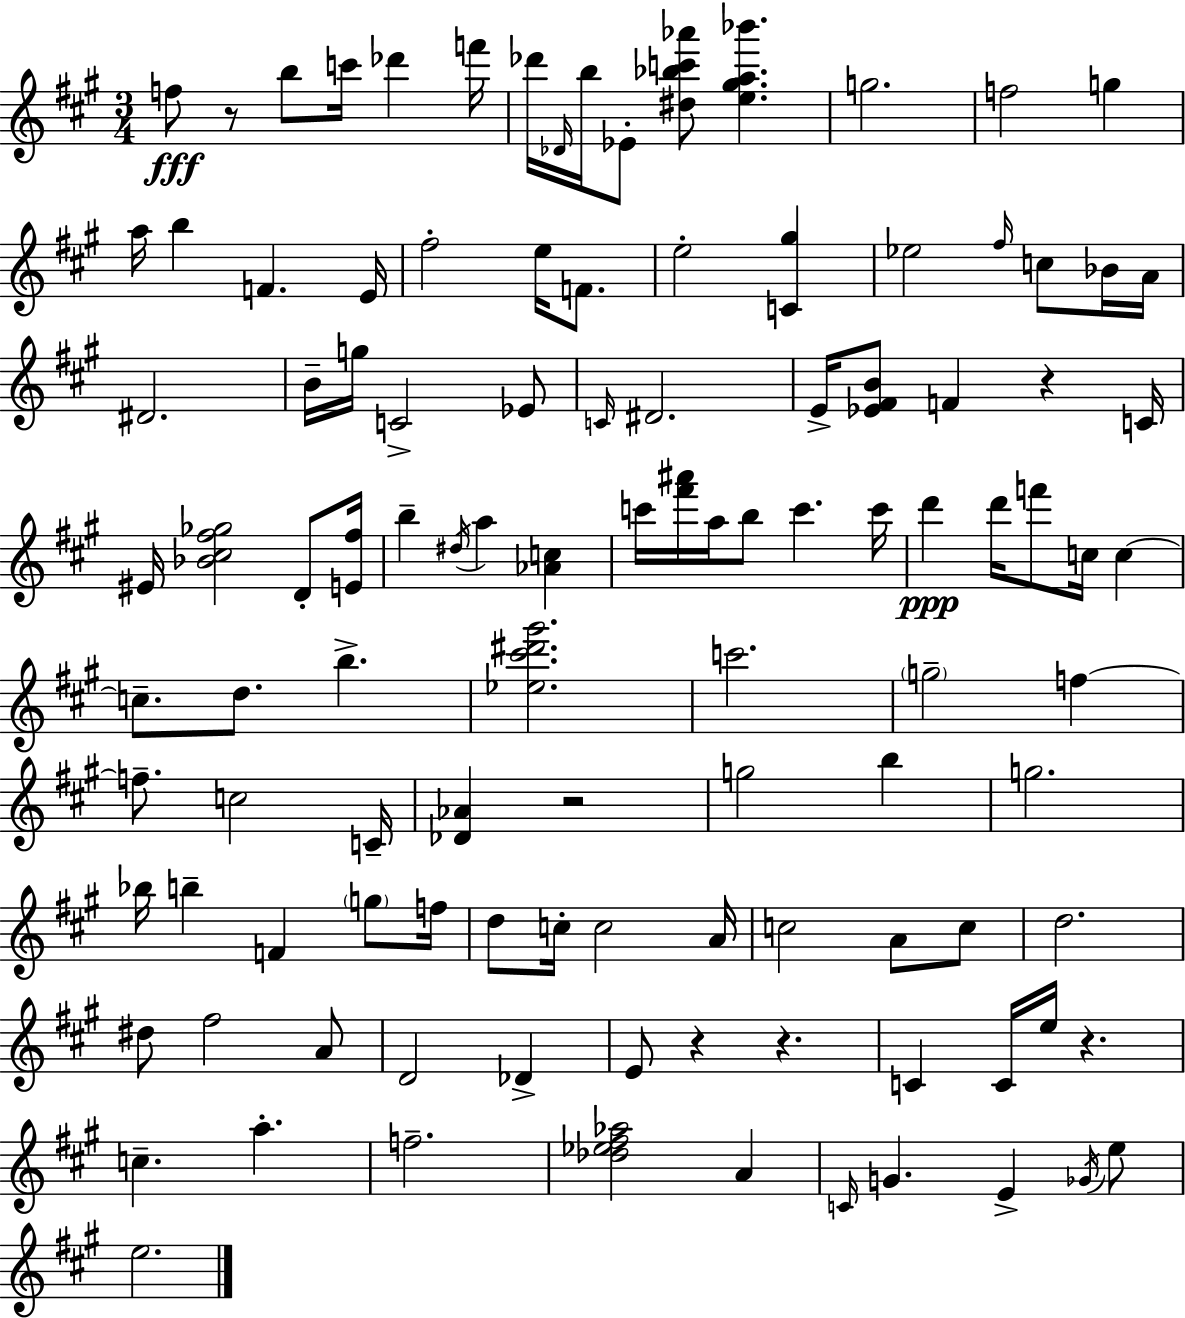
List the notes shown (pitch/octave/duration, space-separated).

F5/e R/e B5/e C6/s Db6/q F6/s Db6/s {Db4/s} B5/s Eb4/e [D#5,Bb5,C6,Ab6]/e [E5,G#5,A5,Bb6]/q. G5/h. F5/h G5/q A5/s B5/q F4/q. E4/s F#5/h E5/s F4/e. E5/h [C4,G#5]/q Eb5/h {F#5/s} C5/e Bb4/s A4/s D#4/h. B4/s G5/s C4/h Eb4/e {C4/s} D#4/h. E4/s [Eb4,F#4,B4]/e F4/q R/q C4/s E#4/s [Bb4,C#5,F#5,Gb5]/h D4/e [E4,F#5]/s B5/q {D#5/s} A5/q [Ab4,C5]/q C6/s [F#6,A#6]/s A5/s B5/e C6/q. C6/s D6/q D6/s F6/e C5/s C5/q C5/e. D5/e. B5/q. [Eb5,C#6,D#6,G#6]/h. C6/h. G5/h F5/q F5/e. C5/h C4/s [Db4,Ab4]/q R/h G5/h B5/q G5/h. Bb5/s B5/q F4/q G5/e F5/s D5/e C5/s C5/h A4/s C5/h A4/e C5/e D5/h. D#5/e F#5/h A4/e D4/h Db4/q E4/e R/q R/q. C4/q C4/s E5/s R/q. C5/q. A5/q. F5/h. [Db5,Eb5,F#5,Ab5]/h A4/q {C4/s} G4/q. E4/q {Gb4/s} E5/e E5/h.